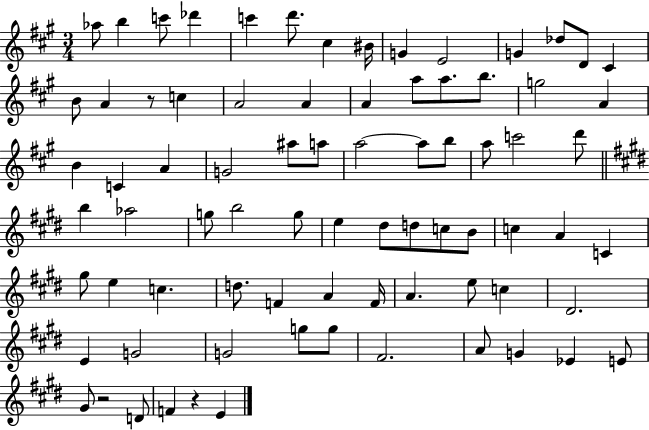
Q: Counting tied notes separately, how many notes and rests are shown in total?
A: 78